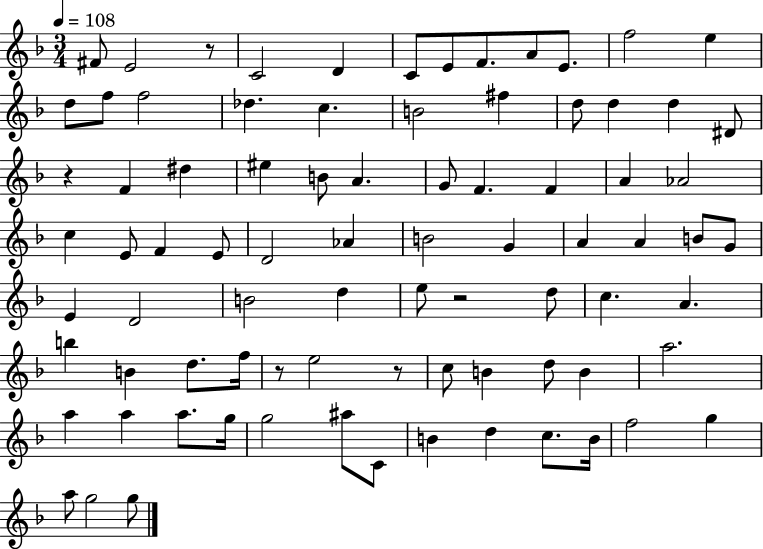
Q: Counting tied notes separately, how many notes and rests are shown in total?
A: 83